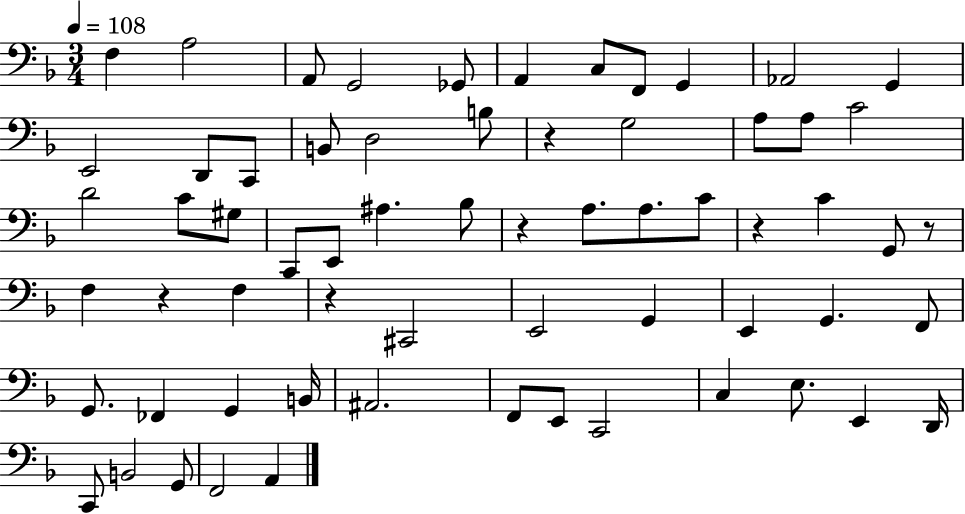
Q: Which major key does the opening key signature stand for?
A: F major